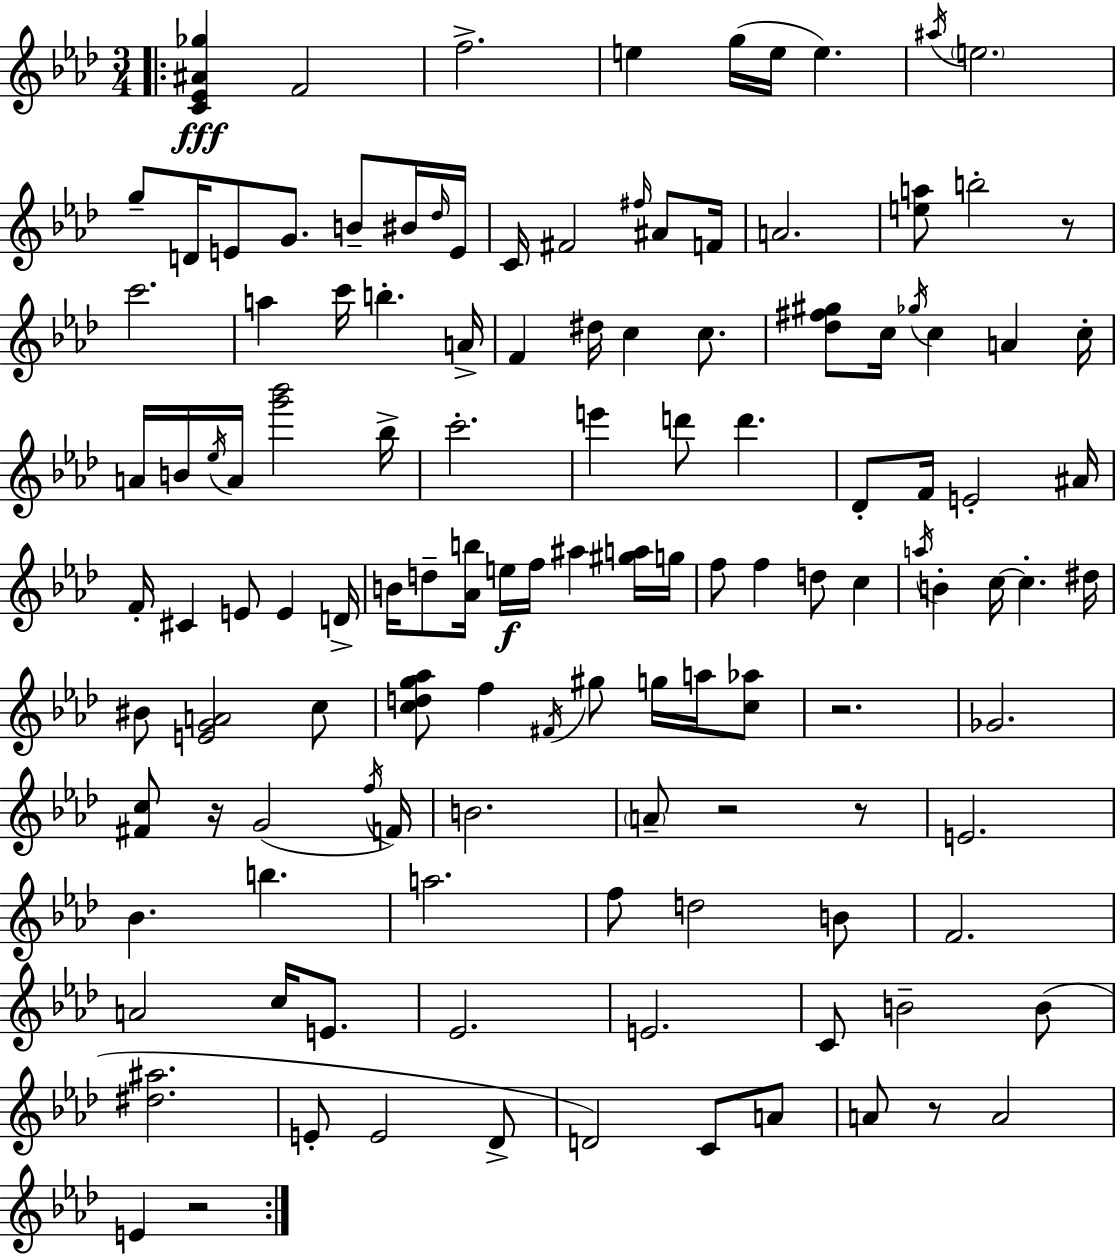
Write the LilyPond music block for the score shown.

{
  \clef treble
  \numericTimeSignature
  \time 3/4
  \key f \minor
  \repeat volta 2 { \bar ".|:" <c' ees' ais' ges''>4\fff f'2 | f''2.-> | e''4 g''16( e''16 e''4.) | \acciaccatura { ais''16 } \parenthesize e''2. | \break g''8-- d'16 e'8 g'8. b'8-- bis'16 \grace { des''16 } e'16 | c'16 fis'2 \grace { fis''16 } ais'8 f'16 | a'2. | <e'' a''>8 b''2-. r8 | \break c'''2. | a''4 c'''16 b''4.-. a'16-> | f'4 dis''16 c''4 c''8. | <des'' fis'' gis''>8 c''16 \acciaccatura { ges''16 } c''4 a'4 c''16-. | \break a'16 b'16 \acciaccatura { ees''16 } a'16 <g''' bes'''>2 bes''16-> | c'''2.-. | e'''4 d'''8 d'''4. | des'8-. f'16 e'2-. ais'16 | \break f'16-. cis'4 e'8 e'4 d'16-> | b'16 d''8-- <aes' b''>16 e''16\f f''16 ais''4 <gis'' a''>16 g''16 | f''8 f''4 d''8 c''4 | \acciaccatura { a''16 } b'4-. c''16~ c''4.-. dis''16 | \break bis'8 <e' g' a'>2 c''8 | <c'' d'' g'' aes''>8 f''4 \acciaccatura { fis'16 } gis''8 g''16 a''16 <c'' aes''>8 | r2. | ges'2. | \break <fis' c''>8 r16 g'2( \acciaccatura { f''16 } f'16) | b'2. | \parenthesize a'8-- r2 r8 | e'2. | \break bes'4. b''4. | a''2. | f''8 d''2 b'8 | f'2. | \break a'2 c''16 e'8. | ees'2. | e'2. | c'8 b'2-- b'8( | \break <dis'' ais''>2. | e'8-. e'2 des'8-> | d'2) c'8 a'8 | a'8 r8 a'2 | \break e'4 r2 | }
}